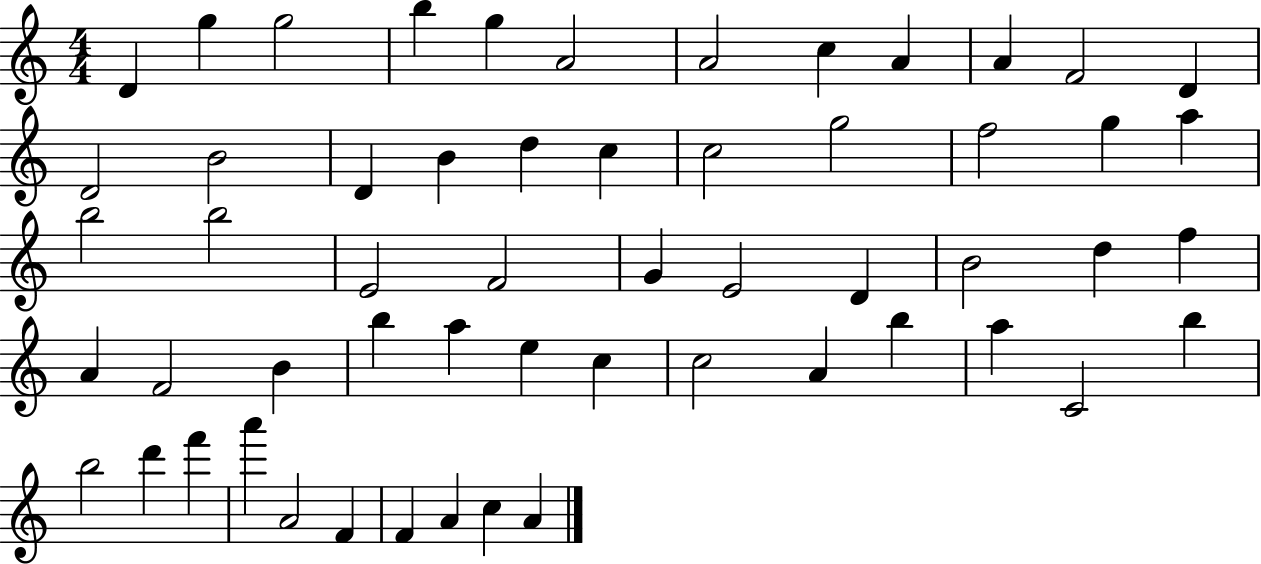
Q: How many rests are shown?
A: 0